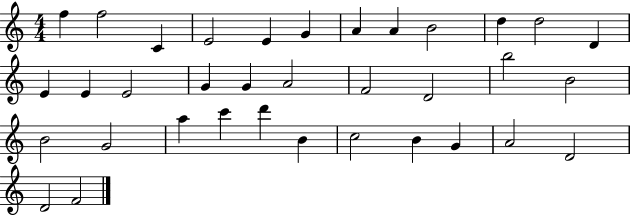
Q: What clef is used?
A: treble